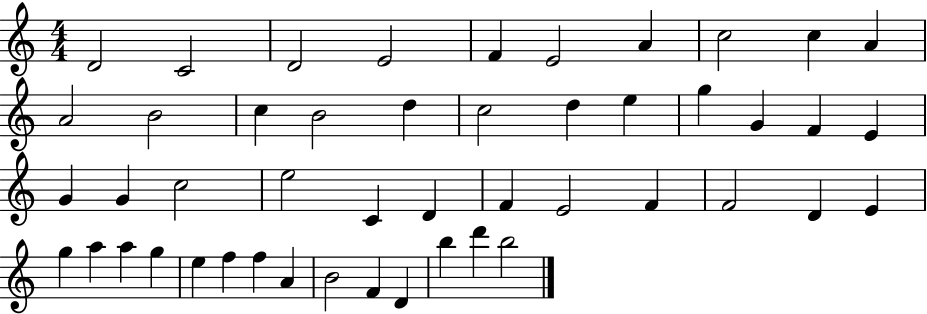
{
  \clef treble
  \numericTimeSignature
  \time 4/4
  \key c \major
  d'2 c'2 | d'2 e'2 | f'4 e'2 a'4 | c''2 c''4 a'4 | \break a'2 b'2 | c''4 b'2 d''4 | c''2 d''4 e''4 | g''4 g'4 f'4 e'4 | \break g'4 g'4 c''2 | e''2 c'4 d'4 | f'4 e'2 f'4 | f'2 d'4 e'4 | \break g''4 a''4 a''4 g''4 | e''4 f''4 f''4 a'4 | b'2 f'4 d'4 | b''4 d'''4 b''2 | \break \bar "|."
}